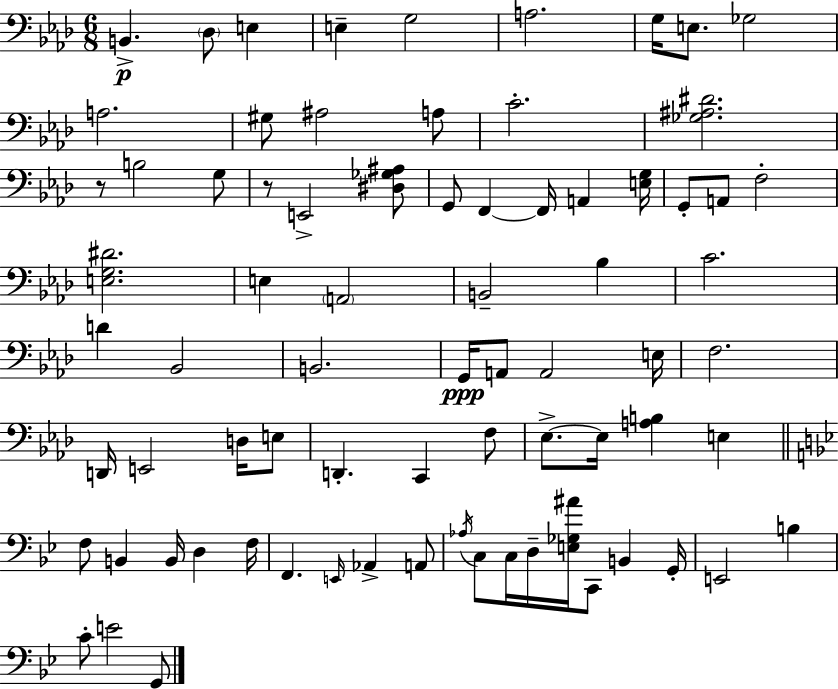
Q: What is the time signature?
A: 6/8